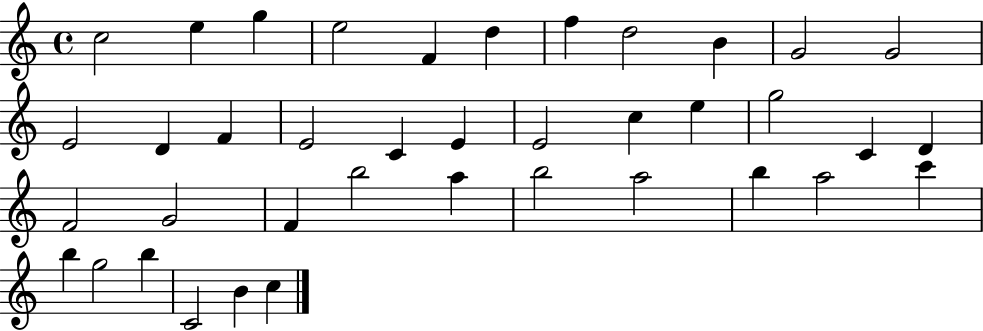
C5/h E5/q G5/q E5/h F4/q D5/q F5/q D5/h B4/q G4/h G4/h E4/h D4/q F4/q E4/h C4/q E4/q E4/h C5/q E5/q G5/h C4/q D4/q F4/h G4/h F4/q B5/h A5/q B5/h A5/h B5/q A5/h C6/q B5/q G5/h B5/q C4/h B4/q C5/q